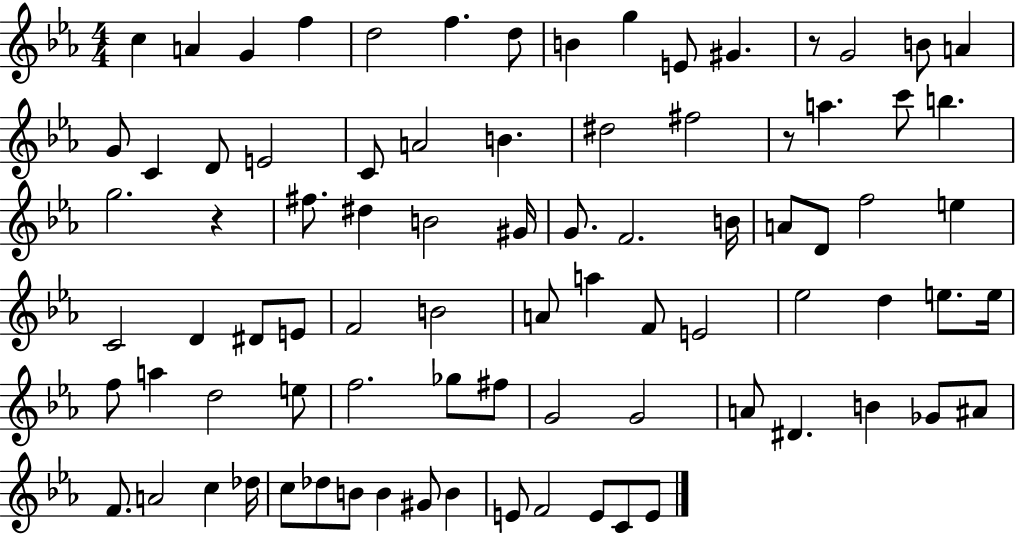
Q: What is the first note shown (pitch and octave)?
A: C5